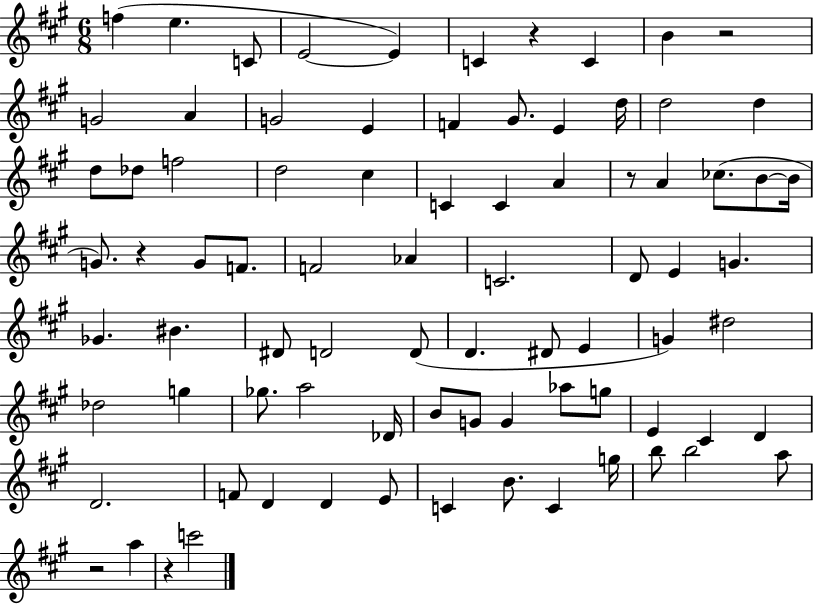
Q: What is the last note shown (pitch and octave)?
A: C6